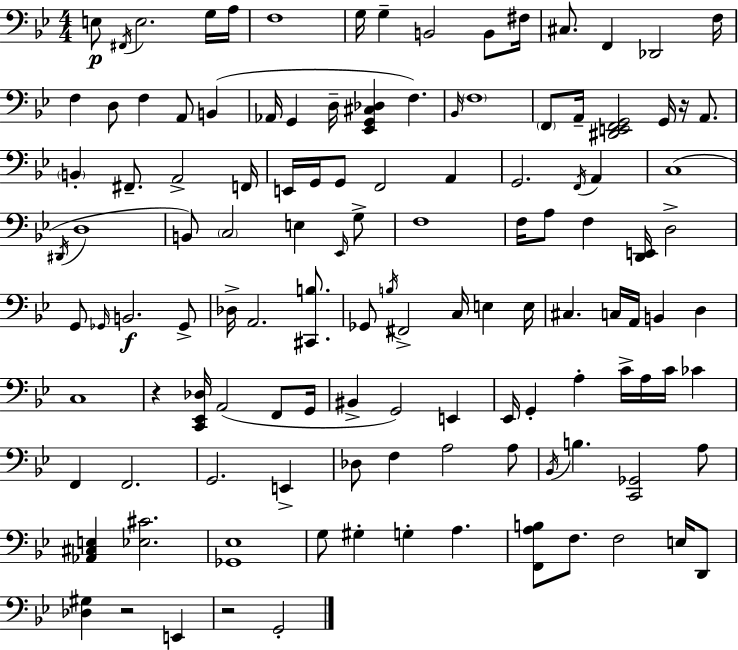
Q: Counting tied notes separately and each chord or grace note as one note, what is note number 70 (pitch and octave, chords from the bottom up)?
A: E3